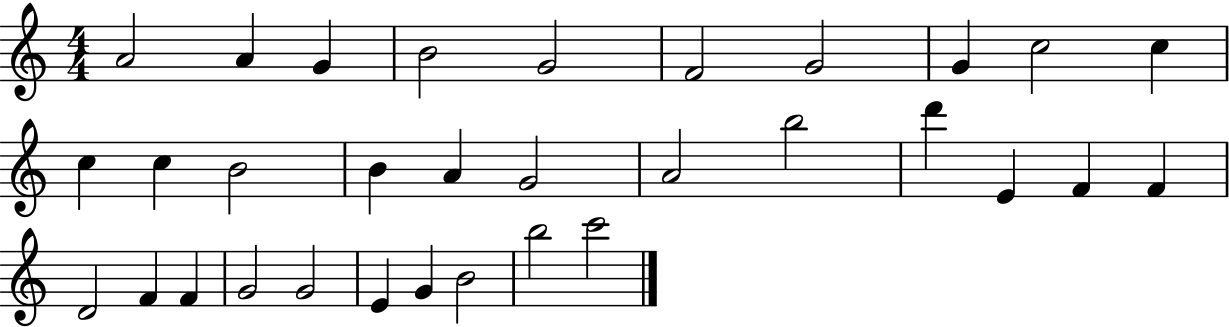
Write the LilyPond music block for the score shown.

{
  \clef treble
  \numericTimeSignature
  \time 4/4
  \key c \major
  a'2 a'4 g'4 | b'2 g'2 | f'2 g'2 | g'4 c''2 c''4 | \break c''4 c''4 b'2 | b'4 a'4 g'2 | a'2 b''2 | d'''4 e'4 f'4 f'4 | \break d'2 f'4 f'4 | g'2 g'2 | e'4 g'4 b'2 | b''2 c'''2 | \break \bar "|."
}